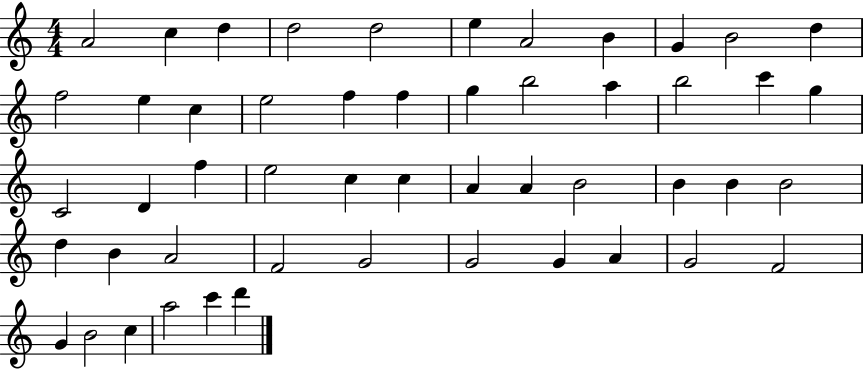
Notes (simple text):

A4/h C5/q D5/q D5/h D5/h E5/q A4/h B4/q G4/q B4/h D5/q F5/h E5/q C5/q E5/h F5/q F5/q G5/q B5/h A5/q B5/h C6/q G5/q C4/h D4/q F5/q E5/h C5/q C5/q A4/q A4/q B4/h B4/q B4/q B4/h D5/q B4/q A4/h F4/h G4/h G4/h G4/q A4/q G4/h F4/h G4/q B4/h C5/q A5/h C6/q D6/q